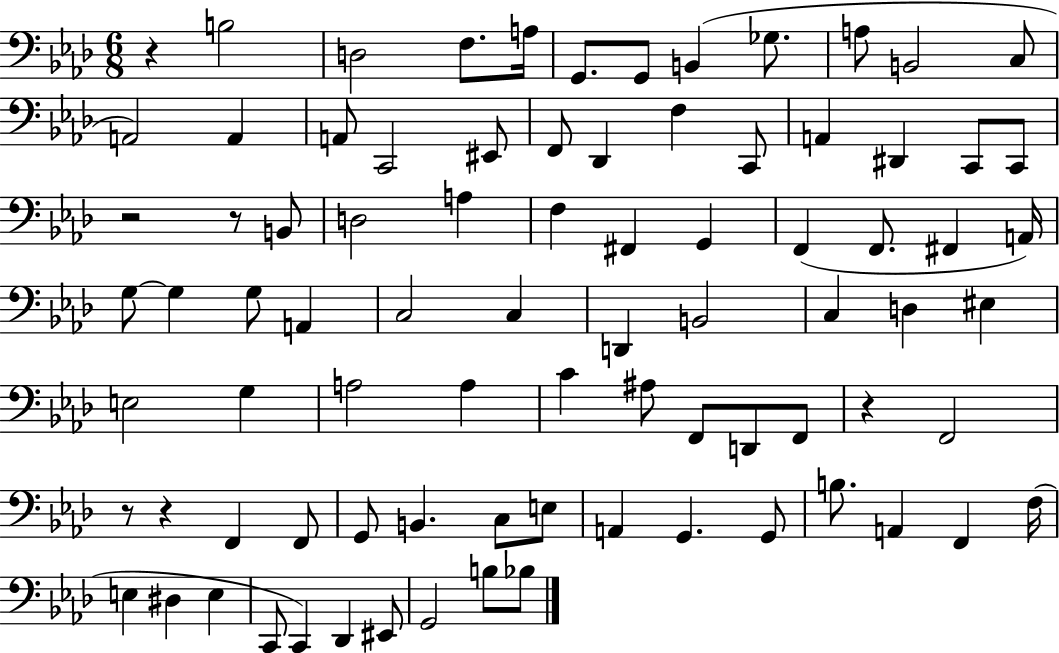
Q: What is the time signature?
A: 6/8